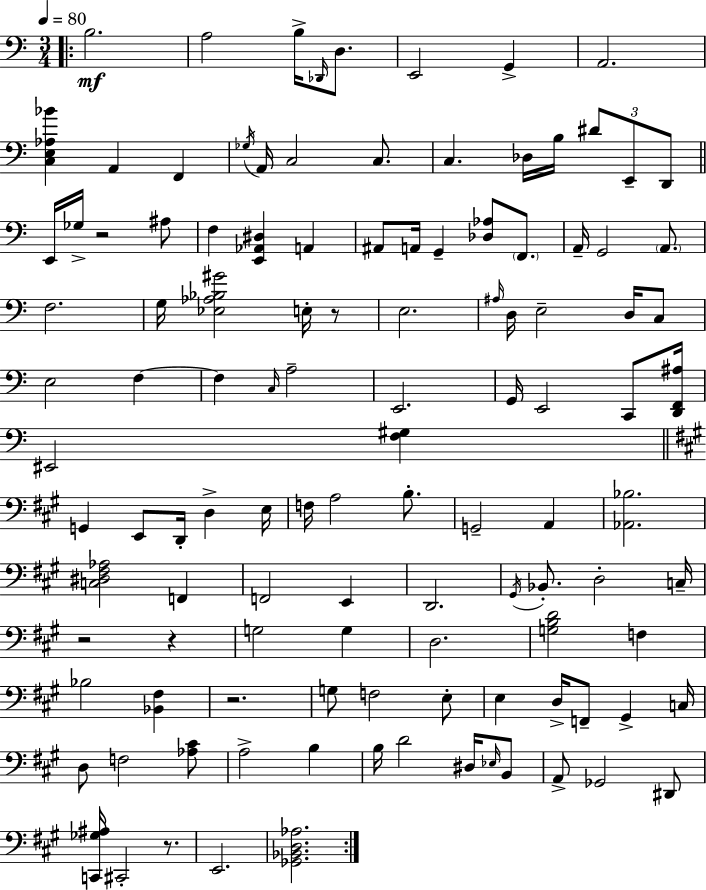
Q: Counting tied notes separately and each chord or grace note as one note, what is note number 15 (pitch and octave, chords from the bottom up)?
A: C3